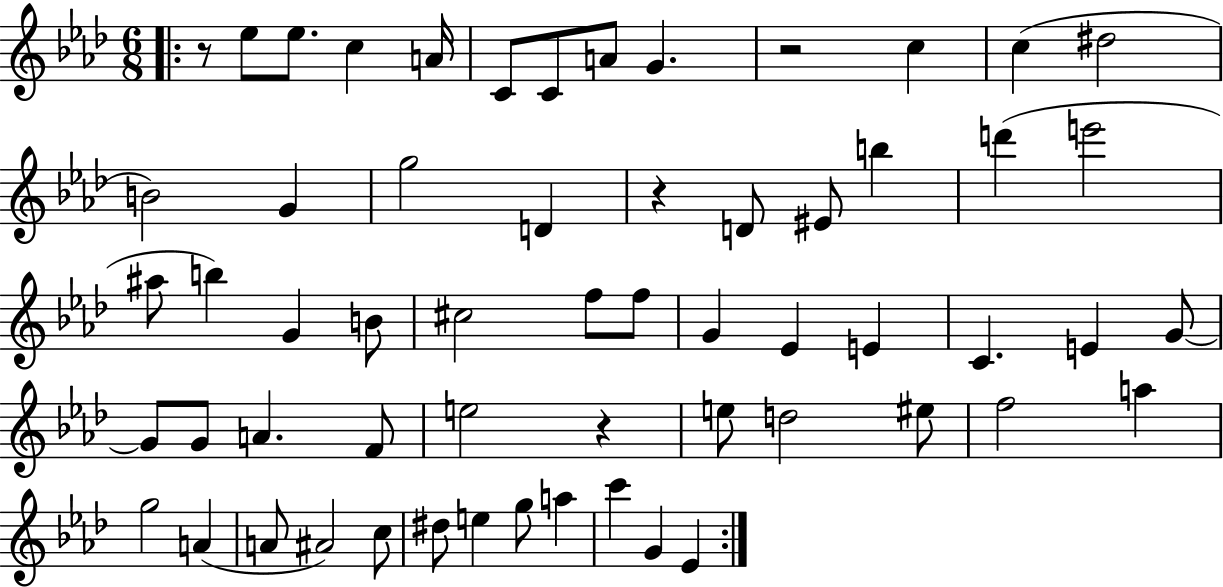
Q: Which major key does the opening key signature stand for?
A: Ab major